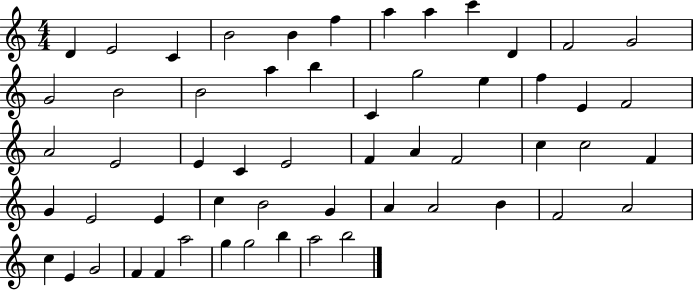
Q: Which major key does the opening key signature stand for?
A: C major